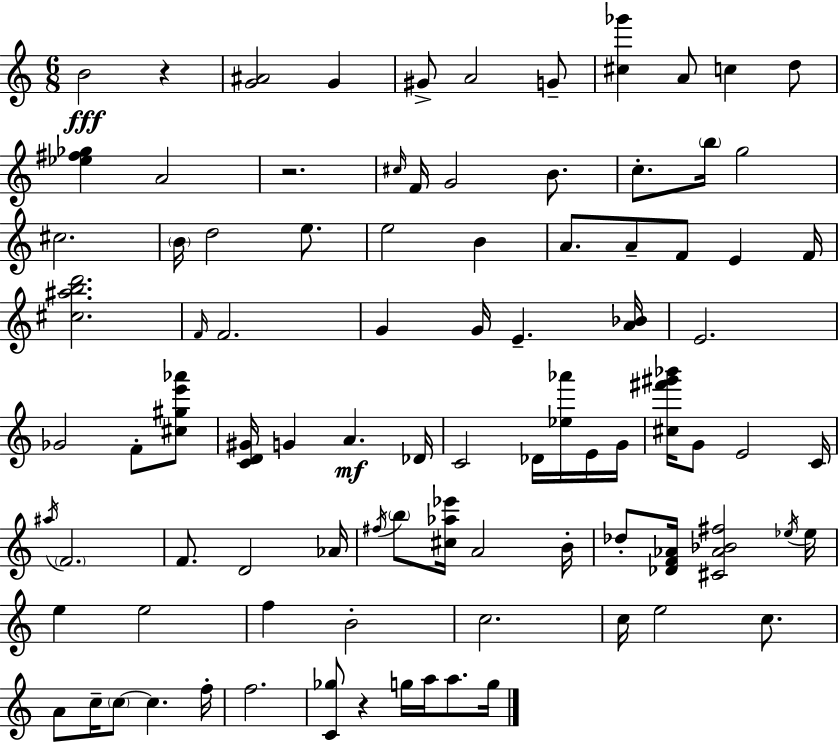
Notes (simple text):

B4/h R/q [G4,A#4]/h G4/q G#4/e A4/h G4/e [C#5,Gb6]/q A4/e C5/q D5/e [Eb5,F#5,Gb5]/q A4/h R/h. {C#5/s} F4/s G4/h B4/e. C5/e. B5/s G5/h C#5/h. B4/s D5/h E5/e. E5/h B4/q A4/e. A4/e F4/e E4/q F4/s [C#5,A#5,B5,D6]/h. {F4/s} F4/h. G4/q G4/s E4/q. [A4,Bb4]/s E4/h. Gb4/h F4/e [C#5,G#5,E6,Ab6]/e [C4,D4,G#4]/s G4/q A4/q. Db4/s C4/h Db4/s [Eb5,Ab6]/s E4/s G4/s [C#5,F#6,G#6,Bb6]/s G4/e E4/h C4/s {A#5/s} F4/h. F4/e. D4/h Ab4/s {F#5/s} B5/e [C#5,Ab5,Eb6]/s A4/h B4/s Db5/e [Db4,F4,Ab4]/s [C#4,Ab4,Bb4,F#5]/h {Eb5/s} Eb5/s E5/q E5/h F5/q B4/h C5/h. C5/s E5/h C5/e. A4/e C5/s C5/e C5/q. F5/s F5/h. [C4,Gb5]/e R/q G5/s A5/s A5/e. G5/s